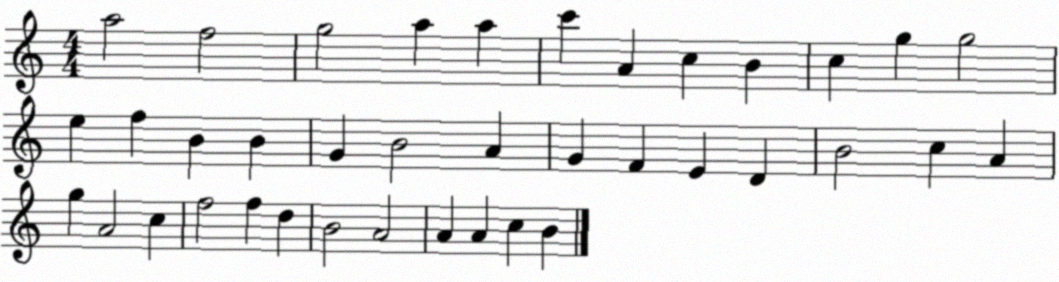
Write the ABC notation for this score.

X:1
T:
M:4/4
L:1/8
K:C
a4 f4 | g4 a2 a2 | c'2 A2 c2 B2 | c2 g2 g4 |
e2 f2 B2 B2 | G2 B4 A2 | G2 F2 E2 D2 | B4 c2 A2 |
g2 A4 c2 | f4 f2 d2 | B4 A4 | A2 A2 c2 B2 |]